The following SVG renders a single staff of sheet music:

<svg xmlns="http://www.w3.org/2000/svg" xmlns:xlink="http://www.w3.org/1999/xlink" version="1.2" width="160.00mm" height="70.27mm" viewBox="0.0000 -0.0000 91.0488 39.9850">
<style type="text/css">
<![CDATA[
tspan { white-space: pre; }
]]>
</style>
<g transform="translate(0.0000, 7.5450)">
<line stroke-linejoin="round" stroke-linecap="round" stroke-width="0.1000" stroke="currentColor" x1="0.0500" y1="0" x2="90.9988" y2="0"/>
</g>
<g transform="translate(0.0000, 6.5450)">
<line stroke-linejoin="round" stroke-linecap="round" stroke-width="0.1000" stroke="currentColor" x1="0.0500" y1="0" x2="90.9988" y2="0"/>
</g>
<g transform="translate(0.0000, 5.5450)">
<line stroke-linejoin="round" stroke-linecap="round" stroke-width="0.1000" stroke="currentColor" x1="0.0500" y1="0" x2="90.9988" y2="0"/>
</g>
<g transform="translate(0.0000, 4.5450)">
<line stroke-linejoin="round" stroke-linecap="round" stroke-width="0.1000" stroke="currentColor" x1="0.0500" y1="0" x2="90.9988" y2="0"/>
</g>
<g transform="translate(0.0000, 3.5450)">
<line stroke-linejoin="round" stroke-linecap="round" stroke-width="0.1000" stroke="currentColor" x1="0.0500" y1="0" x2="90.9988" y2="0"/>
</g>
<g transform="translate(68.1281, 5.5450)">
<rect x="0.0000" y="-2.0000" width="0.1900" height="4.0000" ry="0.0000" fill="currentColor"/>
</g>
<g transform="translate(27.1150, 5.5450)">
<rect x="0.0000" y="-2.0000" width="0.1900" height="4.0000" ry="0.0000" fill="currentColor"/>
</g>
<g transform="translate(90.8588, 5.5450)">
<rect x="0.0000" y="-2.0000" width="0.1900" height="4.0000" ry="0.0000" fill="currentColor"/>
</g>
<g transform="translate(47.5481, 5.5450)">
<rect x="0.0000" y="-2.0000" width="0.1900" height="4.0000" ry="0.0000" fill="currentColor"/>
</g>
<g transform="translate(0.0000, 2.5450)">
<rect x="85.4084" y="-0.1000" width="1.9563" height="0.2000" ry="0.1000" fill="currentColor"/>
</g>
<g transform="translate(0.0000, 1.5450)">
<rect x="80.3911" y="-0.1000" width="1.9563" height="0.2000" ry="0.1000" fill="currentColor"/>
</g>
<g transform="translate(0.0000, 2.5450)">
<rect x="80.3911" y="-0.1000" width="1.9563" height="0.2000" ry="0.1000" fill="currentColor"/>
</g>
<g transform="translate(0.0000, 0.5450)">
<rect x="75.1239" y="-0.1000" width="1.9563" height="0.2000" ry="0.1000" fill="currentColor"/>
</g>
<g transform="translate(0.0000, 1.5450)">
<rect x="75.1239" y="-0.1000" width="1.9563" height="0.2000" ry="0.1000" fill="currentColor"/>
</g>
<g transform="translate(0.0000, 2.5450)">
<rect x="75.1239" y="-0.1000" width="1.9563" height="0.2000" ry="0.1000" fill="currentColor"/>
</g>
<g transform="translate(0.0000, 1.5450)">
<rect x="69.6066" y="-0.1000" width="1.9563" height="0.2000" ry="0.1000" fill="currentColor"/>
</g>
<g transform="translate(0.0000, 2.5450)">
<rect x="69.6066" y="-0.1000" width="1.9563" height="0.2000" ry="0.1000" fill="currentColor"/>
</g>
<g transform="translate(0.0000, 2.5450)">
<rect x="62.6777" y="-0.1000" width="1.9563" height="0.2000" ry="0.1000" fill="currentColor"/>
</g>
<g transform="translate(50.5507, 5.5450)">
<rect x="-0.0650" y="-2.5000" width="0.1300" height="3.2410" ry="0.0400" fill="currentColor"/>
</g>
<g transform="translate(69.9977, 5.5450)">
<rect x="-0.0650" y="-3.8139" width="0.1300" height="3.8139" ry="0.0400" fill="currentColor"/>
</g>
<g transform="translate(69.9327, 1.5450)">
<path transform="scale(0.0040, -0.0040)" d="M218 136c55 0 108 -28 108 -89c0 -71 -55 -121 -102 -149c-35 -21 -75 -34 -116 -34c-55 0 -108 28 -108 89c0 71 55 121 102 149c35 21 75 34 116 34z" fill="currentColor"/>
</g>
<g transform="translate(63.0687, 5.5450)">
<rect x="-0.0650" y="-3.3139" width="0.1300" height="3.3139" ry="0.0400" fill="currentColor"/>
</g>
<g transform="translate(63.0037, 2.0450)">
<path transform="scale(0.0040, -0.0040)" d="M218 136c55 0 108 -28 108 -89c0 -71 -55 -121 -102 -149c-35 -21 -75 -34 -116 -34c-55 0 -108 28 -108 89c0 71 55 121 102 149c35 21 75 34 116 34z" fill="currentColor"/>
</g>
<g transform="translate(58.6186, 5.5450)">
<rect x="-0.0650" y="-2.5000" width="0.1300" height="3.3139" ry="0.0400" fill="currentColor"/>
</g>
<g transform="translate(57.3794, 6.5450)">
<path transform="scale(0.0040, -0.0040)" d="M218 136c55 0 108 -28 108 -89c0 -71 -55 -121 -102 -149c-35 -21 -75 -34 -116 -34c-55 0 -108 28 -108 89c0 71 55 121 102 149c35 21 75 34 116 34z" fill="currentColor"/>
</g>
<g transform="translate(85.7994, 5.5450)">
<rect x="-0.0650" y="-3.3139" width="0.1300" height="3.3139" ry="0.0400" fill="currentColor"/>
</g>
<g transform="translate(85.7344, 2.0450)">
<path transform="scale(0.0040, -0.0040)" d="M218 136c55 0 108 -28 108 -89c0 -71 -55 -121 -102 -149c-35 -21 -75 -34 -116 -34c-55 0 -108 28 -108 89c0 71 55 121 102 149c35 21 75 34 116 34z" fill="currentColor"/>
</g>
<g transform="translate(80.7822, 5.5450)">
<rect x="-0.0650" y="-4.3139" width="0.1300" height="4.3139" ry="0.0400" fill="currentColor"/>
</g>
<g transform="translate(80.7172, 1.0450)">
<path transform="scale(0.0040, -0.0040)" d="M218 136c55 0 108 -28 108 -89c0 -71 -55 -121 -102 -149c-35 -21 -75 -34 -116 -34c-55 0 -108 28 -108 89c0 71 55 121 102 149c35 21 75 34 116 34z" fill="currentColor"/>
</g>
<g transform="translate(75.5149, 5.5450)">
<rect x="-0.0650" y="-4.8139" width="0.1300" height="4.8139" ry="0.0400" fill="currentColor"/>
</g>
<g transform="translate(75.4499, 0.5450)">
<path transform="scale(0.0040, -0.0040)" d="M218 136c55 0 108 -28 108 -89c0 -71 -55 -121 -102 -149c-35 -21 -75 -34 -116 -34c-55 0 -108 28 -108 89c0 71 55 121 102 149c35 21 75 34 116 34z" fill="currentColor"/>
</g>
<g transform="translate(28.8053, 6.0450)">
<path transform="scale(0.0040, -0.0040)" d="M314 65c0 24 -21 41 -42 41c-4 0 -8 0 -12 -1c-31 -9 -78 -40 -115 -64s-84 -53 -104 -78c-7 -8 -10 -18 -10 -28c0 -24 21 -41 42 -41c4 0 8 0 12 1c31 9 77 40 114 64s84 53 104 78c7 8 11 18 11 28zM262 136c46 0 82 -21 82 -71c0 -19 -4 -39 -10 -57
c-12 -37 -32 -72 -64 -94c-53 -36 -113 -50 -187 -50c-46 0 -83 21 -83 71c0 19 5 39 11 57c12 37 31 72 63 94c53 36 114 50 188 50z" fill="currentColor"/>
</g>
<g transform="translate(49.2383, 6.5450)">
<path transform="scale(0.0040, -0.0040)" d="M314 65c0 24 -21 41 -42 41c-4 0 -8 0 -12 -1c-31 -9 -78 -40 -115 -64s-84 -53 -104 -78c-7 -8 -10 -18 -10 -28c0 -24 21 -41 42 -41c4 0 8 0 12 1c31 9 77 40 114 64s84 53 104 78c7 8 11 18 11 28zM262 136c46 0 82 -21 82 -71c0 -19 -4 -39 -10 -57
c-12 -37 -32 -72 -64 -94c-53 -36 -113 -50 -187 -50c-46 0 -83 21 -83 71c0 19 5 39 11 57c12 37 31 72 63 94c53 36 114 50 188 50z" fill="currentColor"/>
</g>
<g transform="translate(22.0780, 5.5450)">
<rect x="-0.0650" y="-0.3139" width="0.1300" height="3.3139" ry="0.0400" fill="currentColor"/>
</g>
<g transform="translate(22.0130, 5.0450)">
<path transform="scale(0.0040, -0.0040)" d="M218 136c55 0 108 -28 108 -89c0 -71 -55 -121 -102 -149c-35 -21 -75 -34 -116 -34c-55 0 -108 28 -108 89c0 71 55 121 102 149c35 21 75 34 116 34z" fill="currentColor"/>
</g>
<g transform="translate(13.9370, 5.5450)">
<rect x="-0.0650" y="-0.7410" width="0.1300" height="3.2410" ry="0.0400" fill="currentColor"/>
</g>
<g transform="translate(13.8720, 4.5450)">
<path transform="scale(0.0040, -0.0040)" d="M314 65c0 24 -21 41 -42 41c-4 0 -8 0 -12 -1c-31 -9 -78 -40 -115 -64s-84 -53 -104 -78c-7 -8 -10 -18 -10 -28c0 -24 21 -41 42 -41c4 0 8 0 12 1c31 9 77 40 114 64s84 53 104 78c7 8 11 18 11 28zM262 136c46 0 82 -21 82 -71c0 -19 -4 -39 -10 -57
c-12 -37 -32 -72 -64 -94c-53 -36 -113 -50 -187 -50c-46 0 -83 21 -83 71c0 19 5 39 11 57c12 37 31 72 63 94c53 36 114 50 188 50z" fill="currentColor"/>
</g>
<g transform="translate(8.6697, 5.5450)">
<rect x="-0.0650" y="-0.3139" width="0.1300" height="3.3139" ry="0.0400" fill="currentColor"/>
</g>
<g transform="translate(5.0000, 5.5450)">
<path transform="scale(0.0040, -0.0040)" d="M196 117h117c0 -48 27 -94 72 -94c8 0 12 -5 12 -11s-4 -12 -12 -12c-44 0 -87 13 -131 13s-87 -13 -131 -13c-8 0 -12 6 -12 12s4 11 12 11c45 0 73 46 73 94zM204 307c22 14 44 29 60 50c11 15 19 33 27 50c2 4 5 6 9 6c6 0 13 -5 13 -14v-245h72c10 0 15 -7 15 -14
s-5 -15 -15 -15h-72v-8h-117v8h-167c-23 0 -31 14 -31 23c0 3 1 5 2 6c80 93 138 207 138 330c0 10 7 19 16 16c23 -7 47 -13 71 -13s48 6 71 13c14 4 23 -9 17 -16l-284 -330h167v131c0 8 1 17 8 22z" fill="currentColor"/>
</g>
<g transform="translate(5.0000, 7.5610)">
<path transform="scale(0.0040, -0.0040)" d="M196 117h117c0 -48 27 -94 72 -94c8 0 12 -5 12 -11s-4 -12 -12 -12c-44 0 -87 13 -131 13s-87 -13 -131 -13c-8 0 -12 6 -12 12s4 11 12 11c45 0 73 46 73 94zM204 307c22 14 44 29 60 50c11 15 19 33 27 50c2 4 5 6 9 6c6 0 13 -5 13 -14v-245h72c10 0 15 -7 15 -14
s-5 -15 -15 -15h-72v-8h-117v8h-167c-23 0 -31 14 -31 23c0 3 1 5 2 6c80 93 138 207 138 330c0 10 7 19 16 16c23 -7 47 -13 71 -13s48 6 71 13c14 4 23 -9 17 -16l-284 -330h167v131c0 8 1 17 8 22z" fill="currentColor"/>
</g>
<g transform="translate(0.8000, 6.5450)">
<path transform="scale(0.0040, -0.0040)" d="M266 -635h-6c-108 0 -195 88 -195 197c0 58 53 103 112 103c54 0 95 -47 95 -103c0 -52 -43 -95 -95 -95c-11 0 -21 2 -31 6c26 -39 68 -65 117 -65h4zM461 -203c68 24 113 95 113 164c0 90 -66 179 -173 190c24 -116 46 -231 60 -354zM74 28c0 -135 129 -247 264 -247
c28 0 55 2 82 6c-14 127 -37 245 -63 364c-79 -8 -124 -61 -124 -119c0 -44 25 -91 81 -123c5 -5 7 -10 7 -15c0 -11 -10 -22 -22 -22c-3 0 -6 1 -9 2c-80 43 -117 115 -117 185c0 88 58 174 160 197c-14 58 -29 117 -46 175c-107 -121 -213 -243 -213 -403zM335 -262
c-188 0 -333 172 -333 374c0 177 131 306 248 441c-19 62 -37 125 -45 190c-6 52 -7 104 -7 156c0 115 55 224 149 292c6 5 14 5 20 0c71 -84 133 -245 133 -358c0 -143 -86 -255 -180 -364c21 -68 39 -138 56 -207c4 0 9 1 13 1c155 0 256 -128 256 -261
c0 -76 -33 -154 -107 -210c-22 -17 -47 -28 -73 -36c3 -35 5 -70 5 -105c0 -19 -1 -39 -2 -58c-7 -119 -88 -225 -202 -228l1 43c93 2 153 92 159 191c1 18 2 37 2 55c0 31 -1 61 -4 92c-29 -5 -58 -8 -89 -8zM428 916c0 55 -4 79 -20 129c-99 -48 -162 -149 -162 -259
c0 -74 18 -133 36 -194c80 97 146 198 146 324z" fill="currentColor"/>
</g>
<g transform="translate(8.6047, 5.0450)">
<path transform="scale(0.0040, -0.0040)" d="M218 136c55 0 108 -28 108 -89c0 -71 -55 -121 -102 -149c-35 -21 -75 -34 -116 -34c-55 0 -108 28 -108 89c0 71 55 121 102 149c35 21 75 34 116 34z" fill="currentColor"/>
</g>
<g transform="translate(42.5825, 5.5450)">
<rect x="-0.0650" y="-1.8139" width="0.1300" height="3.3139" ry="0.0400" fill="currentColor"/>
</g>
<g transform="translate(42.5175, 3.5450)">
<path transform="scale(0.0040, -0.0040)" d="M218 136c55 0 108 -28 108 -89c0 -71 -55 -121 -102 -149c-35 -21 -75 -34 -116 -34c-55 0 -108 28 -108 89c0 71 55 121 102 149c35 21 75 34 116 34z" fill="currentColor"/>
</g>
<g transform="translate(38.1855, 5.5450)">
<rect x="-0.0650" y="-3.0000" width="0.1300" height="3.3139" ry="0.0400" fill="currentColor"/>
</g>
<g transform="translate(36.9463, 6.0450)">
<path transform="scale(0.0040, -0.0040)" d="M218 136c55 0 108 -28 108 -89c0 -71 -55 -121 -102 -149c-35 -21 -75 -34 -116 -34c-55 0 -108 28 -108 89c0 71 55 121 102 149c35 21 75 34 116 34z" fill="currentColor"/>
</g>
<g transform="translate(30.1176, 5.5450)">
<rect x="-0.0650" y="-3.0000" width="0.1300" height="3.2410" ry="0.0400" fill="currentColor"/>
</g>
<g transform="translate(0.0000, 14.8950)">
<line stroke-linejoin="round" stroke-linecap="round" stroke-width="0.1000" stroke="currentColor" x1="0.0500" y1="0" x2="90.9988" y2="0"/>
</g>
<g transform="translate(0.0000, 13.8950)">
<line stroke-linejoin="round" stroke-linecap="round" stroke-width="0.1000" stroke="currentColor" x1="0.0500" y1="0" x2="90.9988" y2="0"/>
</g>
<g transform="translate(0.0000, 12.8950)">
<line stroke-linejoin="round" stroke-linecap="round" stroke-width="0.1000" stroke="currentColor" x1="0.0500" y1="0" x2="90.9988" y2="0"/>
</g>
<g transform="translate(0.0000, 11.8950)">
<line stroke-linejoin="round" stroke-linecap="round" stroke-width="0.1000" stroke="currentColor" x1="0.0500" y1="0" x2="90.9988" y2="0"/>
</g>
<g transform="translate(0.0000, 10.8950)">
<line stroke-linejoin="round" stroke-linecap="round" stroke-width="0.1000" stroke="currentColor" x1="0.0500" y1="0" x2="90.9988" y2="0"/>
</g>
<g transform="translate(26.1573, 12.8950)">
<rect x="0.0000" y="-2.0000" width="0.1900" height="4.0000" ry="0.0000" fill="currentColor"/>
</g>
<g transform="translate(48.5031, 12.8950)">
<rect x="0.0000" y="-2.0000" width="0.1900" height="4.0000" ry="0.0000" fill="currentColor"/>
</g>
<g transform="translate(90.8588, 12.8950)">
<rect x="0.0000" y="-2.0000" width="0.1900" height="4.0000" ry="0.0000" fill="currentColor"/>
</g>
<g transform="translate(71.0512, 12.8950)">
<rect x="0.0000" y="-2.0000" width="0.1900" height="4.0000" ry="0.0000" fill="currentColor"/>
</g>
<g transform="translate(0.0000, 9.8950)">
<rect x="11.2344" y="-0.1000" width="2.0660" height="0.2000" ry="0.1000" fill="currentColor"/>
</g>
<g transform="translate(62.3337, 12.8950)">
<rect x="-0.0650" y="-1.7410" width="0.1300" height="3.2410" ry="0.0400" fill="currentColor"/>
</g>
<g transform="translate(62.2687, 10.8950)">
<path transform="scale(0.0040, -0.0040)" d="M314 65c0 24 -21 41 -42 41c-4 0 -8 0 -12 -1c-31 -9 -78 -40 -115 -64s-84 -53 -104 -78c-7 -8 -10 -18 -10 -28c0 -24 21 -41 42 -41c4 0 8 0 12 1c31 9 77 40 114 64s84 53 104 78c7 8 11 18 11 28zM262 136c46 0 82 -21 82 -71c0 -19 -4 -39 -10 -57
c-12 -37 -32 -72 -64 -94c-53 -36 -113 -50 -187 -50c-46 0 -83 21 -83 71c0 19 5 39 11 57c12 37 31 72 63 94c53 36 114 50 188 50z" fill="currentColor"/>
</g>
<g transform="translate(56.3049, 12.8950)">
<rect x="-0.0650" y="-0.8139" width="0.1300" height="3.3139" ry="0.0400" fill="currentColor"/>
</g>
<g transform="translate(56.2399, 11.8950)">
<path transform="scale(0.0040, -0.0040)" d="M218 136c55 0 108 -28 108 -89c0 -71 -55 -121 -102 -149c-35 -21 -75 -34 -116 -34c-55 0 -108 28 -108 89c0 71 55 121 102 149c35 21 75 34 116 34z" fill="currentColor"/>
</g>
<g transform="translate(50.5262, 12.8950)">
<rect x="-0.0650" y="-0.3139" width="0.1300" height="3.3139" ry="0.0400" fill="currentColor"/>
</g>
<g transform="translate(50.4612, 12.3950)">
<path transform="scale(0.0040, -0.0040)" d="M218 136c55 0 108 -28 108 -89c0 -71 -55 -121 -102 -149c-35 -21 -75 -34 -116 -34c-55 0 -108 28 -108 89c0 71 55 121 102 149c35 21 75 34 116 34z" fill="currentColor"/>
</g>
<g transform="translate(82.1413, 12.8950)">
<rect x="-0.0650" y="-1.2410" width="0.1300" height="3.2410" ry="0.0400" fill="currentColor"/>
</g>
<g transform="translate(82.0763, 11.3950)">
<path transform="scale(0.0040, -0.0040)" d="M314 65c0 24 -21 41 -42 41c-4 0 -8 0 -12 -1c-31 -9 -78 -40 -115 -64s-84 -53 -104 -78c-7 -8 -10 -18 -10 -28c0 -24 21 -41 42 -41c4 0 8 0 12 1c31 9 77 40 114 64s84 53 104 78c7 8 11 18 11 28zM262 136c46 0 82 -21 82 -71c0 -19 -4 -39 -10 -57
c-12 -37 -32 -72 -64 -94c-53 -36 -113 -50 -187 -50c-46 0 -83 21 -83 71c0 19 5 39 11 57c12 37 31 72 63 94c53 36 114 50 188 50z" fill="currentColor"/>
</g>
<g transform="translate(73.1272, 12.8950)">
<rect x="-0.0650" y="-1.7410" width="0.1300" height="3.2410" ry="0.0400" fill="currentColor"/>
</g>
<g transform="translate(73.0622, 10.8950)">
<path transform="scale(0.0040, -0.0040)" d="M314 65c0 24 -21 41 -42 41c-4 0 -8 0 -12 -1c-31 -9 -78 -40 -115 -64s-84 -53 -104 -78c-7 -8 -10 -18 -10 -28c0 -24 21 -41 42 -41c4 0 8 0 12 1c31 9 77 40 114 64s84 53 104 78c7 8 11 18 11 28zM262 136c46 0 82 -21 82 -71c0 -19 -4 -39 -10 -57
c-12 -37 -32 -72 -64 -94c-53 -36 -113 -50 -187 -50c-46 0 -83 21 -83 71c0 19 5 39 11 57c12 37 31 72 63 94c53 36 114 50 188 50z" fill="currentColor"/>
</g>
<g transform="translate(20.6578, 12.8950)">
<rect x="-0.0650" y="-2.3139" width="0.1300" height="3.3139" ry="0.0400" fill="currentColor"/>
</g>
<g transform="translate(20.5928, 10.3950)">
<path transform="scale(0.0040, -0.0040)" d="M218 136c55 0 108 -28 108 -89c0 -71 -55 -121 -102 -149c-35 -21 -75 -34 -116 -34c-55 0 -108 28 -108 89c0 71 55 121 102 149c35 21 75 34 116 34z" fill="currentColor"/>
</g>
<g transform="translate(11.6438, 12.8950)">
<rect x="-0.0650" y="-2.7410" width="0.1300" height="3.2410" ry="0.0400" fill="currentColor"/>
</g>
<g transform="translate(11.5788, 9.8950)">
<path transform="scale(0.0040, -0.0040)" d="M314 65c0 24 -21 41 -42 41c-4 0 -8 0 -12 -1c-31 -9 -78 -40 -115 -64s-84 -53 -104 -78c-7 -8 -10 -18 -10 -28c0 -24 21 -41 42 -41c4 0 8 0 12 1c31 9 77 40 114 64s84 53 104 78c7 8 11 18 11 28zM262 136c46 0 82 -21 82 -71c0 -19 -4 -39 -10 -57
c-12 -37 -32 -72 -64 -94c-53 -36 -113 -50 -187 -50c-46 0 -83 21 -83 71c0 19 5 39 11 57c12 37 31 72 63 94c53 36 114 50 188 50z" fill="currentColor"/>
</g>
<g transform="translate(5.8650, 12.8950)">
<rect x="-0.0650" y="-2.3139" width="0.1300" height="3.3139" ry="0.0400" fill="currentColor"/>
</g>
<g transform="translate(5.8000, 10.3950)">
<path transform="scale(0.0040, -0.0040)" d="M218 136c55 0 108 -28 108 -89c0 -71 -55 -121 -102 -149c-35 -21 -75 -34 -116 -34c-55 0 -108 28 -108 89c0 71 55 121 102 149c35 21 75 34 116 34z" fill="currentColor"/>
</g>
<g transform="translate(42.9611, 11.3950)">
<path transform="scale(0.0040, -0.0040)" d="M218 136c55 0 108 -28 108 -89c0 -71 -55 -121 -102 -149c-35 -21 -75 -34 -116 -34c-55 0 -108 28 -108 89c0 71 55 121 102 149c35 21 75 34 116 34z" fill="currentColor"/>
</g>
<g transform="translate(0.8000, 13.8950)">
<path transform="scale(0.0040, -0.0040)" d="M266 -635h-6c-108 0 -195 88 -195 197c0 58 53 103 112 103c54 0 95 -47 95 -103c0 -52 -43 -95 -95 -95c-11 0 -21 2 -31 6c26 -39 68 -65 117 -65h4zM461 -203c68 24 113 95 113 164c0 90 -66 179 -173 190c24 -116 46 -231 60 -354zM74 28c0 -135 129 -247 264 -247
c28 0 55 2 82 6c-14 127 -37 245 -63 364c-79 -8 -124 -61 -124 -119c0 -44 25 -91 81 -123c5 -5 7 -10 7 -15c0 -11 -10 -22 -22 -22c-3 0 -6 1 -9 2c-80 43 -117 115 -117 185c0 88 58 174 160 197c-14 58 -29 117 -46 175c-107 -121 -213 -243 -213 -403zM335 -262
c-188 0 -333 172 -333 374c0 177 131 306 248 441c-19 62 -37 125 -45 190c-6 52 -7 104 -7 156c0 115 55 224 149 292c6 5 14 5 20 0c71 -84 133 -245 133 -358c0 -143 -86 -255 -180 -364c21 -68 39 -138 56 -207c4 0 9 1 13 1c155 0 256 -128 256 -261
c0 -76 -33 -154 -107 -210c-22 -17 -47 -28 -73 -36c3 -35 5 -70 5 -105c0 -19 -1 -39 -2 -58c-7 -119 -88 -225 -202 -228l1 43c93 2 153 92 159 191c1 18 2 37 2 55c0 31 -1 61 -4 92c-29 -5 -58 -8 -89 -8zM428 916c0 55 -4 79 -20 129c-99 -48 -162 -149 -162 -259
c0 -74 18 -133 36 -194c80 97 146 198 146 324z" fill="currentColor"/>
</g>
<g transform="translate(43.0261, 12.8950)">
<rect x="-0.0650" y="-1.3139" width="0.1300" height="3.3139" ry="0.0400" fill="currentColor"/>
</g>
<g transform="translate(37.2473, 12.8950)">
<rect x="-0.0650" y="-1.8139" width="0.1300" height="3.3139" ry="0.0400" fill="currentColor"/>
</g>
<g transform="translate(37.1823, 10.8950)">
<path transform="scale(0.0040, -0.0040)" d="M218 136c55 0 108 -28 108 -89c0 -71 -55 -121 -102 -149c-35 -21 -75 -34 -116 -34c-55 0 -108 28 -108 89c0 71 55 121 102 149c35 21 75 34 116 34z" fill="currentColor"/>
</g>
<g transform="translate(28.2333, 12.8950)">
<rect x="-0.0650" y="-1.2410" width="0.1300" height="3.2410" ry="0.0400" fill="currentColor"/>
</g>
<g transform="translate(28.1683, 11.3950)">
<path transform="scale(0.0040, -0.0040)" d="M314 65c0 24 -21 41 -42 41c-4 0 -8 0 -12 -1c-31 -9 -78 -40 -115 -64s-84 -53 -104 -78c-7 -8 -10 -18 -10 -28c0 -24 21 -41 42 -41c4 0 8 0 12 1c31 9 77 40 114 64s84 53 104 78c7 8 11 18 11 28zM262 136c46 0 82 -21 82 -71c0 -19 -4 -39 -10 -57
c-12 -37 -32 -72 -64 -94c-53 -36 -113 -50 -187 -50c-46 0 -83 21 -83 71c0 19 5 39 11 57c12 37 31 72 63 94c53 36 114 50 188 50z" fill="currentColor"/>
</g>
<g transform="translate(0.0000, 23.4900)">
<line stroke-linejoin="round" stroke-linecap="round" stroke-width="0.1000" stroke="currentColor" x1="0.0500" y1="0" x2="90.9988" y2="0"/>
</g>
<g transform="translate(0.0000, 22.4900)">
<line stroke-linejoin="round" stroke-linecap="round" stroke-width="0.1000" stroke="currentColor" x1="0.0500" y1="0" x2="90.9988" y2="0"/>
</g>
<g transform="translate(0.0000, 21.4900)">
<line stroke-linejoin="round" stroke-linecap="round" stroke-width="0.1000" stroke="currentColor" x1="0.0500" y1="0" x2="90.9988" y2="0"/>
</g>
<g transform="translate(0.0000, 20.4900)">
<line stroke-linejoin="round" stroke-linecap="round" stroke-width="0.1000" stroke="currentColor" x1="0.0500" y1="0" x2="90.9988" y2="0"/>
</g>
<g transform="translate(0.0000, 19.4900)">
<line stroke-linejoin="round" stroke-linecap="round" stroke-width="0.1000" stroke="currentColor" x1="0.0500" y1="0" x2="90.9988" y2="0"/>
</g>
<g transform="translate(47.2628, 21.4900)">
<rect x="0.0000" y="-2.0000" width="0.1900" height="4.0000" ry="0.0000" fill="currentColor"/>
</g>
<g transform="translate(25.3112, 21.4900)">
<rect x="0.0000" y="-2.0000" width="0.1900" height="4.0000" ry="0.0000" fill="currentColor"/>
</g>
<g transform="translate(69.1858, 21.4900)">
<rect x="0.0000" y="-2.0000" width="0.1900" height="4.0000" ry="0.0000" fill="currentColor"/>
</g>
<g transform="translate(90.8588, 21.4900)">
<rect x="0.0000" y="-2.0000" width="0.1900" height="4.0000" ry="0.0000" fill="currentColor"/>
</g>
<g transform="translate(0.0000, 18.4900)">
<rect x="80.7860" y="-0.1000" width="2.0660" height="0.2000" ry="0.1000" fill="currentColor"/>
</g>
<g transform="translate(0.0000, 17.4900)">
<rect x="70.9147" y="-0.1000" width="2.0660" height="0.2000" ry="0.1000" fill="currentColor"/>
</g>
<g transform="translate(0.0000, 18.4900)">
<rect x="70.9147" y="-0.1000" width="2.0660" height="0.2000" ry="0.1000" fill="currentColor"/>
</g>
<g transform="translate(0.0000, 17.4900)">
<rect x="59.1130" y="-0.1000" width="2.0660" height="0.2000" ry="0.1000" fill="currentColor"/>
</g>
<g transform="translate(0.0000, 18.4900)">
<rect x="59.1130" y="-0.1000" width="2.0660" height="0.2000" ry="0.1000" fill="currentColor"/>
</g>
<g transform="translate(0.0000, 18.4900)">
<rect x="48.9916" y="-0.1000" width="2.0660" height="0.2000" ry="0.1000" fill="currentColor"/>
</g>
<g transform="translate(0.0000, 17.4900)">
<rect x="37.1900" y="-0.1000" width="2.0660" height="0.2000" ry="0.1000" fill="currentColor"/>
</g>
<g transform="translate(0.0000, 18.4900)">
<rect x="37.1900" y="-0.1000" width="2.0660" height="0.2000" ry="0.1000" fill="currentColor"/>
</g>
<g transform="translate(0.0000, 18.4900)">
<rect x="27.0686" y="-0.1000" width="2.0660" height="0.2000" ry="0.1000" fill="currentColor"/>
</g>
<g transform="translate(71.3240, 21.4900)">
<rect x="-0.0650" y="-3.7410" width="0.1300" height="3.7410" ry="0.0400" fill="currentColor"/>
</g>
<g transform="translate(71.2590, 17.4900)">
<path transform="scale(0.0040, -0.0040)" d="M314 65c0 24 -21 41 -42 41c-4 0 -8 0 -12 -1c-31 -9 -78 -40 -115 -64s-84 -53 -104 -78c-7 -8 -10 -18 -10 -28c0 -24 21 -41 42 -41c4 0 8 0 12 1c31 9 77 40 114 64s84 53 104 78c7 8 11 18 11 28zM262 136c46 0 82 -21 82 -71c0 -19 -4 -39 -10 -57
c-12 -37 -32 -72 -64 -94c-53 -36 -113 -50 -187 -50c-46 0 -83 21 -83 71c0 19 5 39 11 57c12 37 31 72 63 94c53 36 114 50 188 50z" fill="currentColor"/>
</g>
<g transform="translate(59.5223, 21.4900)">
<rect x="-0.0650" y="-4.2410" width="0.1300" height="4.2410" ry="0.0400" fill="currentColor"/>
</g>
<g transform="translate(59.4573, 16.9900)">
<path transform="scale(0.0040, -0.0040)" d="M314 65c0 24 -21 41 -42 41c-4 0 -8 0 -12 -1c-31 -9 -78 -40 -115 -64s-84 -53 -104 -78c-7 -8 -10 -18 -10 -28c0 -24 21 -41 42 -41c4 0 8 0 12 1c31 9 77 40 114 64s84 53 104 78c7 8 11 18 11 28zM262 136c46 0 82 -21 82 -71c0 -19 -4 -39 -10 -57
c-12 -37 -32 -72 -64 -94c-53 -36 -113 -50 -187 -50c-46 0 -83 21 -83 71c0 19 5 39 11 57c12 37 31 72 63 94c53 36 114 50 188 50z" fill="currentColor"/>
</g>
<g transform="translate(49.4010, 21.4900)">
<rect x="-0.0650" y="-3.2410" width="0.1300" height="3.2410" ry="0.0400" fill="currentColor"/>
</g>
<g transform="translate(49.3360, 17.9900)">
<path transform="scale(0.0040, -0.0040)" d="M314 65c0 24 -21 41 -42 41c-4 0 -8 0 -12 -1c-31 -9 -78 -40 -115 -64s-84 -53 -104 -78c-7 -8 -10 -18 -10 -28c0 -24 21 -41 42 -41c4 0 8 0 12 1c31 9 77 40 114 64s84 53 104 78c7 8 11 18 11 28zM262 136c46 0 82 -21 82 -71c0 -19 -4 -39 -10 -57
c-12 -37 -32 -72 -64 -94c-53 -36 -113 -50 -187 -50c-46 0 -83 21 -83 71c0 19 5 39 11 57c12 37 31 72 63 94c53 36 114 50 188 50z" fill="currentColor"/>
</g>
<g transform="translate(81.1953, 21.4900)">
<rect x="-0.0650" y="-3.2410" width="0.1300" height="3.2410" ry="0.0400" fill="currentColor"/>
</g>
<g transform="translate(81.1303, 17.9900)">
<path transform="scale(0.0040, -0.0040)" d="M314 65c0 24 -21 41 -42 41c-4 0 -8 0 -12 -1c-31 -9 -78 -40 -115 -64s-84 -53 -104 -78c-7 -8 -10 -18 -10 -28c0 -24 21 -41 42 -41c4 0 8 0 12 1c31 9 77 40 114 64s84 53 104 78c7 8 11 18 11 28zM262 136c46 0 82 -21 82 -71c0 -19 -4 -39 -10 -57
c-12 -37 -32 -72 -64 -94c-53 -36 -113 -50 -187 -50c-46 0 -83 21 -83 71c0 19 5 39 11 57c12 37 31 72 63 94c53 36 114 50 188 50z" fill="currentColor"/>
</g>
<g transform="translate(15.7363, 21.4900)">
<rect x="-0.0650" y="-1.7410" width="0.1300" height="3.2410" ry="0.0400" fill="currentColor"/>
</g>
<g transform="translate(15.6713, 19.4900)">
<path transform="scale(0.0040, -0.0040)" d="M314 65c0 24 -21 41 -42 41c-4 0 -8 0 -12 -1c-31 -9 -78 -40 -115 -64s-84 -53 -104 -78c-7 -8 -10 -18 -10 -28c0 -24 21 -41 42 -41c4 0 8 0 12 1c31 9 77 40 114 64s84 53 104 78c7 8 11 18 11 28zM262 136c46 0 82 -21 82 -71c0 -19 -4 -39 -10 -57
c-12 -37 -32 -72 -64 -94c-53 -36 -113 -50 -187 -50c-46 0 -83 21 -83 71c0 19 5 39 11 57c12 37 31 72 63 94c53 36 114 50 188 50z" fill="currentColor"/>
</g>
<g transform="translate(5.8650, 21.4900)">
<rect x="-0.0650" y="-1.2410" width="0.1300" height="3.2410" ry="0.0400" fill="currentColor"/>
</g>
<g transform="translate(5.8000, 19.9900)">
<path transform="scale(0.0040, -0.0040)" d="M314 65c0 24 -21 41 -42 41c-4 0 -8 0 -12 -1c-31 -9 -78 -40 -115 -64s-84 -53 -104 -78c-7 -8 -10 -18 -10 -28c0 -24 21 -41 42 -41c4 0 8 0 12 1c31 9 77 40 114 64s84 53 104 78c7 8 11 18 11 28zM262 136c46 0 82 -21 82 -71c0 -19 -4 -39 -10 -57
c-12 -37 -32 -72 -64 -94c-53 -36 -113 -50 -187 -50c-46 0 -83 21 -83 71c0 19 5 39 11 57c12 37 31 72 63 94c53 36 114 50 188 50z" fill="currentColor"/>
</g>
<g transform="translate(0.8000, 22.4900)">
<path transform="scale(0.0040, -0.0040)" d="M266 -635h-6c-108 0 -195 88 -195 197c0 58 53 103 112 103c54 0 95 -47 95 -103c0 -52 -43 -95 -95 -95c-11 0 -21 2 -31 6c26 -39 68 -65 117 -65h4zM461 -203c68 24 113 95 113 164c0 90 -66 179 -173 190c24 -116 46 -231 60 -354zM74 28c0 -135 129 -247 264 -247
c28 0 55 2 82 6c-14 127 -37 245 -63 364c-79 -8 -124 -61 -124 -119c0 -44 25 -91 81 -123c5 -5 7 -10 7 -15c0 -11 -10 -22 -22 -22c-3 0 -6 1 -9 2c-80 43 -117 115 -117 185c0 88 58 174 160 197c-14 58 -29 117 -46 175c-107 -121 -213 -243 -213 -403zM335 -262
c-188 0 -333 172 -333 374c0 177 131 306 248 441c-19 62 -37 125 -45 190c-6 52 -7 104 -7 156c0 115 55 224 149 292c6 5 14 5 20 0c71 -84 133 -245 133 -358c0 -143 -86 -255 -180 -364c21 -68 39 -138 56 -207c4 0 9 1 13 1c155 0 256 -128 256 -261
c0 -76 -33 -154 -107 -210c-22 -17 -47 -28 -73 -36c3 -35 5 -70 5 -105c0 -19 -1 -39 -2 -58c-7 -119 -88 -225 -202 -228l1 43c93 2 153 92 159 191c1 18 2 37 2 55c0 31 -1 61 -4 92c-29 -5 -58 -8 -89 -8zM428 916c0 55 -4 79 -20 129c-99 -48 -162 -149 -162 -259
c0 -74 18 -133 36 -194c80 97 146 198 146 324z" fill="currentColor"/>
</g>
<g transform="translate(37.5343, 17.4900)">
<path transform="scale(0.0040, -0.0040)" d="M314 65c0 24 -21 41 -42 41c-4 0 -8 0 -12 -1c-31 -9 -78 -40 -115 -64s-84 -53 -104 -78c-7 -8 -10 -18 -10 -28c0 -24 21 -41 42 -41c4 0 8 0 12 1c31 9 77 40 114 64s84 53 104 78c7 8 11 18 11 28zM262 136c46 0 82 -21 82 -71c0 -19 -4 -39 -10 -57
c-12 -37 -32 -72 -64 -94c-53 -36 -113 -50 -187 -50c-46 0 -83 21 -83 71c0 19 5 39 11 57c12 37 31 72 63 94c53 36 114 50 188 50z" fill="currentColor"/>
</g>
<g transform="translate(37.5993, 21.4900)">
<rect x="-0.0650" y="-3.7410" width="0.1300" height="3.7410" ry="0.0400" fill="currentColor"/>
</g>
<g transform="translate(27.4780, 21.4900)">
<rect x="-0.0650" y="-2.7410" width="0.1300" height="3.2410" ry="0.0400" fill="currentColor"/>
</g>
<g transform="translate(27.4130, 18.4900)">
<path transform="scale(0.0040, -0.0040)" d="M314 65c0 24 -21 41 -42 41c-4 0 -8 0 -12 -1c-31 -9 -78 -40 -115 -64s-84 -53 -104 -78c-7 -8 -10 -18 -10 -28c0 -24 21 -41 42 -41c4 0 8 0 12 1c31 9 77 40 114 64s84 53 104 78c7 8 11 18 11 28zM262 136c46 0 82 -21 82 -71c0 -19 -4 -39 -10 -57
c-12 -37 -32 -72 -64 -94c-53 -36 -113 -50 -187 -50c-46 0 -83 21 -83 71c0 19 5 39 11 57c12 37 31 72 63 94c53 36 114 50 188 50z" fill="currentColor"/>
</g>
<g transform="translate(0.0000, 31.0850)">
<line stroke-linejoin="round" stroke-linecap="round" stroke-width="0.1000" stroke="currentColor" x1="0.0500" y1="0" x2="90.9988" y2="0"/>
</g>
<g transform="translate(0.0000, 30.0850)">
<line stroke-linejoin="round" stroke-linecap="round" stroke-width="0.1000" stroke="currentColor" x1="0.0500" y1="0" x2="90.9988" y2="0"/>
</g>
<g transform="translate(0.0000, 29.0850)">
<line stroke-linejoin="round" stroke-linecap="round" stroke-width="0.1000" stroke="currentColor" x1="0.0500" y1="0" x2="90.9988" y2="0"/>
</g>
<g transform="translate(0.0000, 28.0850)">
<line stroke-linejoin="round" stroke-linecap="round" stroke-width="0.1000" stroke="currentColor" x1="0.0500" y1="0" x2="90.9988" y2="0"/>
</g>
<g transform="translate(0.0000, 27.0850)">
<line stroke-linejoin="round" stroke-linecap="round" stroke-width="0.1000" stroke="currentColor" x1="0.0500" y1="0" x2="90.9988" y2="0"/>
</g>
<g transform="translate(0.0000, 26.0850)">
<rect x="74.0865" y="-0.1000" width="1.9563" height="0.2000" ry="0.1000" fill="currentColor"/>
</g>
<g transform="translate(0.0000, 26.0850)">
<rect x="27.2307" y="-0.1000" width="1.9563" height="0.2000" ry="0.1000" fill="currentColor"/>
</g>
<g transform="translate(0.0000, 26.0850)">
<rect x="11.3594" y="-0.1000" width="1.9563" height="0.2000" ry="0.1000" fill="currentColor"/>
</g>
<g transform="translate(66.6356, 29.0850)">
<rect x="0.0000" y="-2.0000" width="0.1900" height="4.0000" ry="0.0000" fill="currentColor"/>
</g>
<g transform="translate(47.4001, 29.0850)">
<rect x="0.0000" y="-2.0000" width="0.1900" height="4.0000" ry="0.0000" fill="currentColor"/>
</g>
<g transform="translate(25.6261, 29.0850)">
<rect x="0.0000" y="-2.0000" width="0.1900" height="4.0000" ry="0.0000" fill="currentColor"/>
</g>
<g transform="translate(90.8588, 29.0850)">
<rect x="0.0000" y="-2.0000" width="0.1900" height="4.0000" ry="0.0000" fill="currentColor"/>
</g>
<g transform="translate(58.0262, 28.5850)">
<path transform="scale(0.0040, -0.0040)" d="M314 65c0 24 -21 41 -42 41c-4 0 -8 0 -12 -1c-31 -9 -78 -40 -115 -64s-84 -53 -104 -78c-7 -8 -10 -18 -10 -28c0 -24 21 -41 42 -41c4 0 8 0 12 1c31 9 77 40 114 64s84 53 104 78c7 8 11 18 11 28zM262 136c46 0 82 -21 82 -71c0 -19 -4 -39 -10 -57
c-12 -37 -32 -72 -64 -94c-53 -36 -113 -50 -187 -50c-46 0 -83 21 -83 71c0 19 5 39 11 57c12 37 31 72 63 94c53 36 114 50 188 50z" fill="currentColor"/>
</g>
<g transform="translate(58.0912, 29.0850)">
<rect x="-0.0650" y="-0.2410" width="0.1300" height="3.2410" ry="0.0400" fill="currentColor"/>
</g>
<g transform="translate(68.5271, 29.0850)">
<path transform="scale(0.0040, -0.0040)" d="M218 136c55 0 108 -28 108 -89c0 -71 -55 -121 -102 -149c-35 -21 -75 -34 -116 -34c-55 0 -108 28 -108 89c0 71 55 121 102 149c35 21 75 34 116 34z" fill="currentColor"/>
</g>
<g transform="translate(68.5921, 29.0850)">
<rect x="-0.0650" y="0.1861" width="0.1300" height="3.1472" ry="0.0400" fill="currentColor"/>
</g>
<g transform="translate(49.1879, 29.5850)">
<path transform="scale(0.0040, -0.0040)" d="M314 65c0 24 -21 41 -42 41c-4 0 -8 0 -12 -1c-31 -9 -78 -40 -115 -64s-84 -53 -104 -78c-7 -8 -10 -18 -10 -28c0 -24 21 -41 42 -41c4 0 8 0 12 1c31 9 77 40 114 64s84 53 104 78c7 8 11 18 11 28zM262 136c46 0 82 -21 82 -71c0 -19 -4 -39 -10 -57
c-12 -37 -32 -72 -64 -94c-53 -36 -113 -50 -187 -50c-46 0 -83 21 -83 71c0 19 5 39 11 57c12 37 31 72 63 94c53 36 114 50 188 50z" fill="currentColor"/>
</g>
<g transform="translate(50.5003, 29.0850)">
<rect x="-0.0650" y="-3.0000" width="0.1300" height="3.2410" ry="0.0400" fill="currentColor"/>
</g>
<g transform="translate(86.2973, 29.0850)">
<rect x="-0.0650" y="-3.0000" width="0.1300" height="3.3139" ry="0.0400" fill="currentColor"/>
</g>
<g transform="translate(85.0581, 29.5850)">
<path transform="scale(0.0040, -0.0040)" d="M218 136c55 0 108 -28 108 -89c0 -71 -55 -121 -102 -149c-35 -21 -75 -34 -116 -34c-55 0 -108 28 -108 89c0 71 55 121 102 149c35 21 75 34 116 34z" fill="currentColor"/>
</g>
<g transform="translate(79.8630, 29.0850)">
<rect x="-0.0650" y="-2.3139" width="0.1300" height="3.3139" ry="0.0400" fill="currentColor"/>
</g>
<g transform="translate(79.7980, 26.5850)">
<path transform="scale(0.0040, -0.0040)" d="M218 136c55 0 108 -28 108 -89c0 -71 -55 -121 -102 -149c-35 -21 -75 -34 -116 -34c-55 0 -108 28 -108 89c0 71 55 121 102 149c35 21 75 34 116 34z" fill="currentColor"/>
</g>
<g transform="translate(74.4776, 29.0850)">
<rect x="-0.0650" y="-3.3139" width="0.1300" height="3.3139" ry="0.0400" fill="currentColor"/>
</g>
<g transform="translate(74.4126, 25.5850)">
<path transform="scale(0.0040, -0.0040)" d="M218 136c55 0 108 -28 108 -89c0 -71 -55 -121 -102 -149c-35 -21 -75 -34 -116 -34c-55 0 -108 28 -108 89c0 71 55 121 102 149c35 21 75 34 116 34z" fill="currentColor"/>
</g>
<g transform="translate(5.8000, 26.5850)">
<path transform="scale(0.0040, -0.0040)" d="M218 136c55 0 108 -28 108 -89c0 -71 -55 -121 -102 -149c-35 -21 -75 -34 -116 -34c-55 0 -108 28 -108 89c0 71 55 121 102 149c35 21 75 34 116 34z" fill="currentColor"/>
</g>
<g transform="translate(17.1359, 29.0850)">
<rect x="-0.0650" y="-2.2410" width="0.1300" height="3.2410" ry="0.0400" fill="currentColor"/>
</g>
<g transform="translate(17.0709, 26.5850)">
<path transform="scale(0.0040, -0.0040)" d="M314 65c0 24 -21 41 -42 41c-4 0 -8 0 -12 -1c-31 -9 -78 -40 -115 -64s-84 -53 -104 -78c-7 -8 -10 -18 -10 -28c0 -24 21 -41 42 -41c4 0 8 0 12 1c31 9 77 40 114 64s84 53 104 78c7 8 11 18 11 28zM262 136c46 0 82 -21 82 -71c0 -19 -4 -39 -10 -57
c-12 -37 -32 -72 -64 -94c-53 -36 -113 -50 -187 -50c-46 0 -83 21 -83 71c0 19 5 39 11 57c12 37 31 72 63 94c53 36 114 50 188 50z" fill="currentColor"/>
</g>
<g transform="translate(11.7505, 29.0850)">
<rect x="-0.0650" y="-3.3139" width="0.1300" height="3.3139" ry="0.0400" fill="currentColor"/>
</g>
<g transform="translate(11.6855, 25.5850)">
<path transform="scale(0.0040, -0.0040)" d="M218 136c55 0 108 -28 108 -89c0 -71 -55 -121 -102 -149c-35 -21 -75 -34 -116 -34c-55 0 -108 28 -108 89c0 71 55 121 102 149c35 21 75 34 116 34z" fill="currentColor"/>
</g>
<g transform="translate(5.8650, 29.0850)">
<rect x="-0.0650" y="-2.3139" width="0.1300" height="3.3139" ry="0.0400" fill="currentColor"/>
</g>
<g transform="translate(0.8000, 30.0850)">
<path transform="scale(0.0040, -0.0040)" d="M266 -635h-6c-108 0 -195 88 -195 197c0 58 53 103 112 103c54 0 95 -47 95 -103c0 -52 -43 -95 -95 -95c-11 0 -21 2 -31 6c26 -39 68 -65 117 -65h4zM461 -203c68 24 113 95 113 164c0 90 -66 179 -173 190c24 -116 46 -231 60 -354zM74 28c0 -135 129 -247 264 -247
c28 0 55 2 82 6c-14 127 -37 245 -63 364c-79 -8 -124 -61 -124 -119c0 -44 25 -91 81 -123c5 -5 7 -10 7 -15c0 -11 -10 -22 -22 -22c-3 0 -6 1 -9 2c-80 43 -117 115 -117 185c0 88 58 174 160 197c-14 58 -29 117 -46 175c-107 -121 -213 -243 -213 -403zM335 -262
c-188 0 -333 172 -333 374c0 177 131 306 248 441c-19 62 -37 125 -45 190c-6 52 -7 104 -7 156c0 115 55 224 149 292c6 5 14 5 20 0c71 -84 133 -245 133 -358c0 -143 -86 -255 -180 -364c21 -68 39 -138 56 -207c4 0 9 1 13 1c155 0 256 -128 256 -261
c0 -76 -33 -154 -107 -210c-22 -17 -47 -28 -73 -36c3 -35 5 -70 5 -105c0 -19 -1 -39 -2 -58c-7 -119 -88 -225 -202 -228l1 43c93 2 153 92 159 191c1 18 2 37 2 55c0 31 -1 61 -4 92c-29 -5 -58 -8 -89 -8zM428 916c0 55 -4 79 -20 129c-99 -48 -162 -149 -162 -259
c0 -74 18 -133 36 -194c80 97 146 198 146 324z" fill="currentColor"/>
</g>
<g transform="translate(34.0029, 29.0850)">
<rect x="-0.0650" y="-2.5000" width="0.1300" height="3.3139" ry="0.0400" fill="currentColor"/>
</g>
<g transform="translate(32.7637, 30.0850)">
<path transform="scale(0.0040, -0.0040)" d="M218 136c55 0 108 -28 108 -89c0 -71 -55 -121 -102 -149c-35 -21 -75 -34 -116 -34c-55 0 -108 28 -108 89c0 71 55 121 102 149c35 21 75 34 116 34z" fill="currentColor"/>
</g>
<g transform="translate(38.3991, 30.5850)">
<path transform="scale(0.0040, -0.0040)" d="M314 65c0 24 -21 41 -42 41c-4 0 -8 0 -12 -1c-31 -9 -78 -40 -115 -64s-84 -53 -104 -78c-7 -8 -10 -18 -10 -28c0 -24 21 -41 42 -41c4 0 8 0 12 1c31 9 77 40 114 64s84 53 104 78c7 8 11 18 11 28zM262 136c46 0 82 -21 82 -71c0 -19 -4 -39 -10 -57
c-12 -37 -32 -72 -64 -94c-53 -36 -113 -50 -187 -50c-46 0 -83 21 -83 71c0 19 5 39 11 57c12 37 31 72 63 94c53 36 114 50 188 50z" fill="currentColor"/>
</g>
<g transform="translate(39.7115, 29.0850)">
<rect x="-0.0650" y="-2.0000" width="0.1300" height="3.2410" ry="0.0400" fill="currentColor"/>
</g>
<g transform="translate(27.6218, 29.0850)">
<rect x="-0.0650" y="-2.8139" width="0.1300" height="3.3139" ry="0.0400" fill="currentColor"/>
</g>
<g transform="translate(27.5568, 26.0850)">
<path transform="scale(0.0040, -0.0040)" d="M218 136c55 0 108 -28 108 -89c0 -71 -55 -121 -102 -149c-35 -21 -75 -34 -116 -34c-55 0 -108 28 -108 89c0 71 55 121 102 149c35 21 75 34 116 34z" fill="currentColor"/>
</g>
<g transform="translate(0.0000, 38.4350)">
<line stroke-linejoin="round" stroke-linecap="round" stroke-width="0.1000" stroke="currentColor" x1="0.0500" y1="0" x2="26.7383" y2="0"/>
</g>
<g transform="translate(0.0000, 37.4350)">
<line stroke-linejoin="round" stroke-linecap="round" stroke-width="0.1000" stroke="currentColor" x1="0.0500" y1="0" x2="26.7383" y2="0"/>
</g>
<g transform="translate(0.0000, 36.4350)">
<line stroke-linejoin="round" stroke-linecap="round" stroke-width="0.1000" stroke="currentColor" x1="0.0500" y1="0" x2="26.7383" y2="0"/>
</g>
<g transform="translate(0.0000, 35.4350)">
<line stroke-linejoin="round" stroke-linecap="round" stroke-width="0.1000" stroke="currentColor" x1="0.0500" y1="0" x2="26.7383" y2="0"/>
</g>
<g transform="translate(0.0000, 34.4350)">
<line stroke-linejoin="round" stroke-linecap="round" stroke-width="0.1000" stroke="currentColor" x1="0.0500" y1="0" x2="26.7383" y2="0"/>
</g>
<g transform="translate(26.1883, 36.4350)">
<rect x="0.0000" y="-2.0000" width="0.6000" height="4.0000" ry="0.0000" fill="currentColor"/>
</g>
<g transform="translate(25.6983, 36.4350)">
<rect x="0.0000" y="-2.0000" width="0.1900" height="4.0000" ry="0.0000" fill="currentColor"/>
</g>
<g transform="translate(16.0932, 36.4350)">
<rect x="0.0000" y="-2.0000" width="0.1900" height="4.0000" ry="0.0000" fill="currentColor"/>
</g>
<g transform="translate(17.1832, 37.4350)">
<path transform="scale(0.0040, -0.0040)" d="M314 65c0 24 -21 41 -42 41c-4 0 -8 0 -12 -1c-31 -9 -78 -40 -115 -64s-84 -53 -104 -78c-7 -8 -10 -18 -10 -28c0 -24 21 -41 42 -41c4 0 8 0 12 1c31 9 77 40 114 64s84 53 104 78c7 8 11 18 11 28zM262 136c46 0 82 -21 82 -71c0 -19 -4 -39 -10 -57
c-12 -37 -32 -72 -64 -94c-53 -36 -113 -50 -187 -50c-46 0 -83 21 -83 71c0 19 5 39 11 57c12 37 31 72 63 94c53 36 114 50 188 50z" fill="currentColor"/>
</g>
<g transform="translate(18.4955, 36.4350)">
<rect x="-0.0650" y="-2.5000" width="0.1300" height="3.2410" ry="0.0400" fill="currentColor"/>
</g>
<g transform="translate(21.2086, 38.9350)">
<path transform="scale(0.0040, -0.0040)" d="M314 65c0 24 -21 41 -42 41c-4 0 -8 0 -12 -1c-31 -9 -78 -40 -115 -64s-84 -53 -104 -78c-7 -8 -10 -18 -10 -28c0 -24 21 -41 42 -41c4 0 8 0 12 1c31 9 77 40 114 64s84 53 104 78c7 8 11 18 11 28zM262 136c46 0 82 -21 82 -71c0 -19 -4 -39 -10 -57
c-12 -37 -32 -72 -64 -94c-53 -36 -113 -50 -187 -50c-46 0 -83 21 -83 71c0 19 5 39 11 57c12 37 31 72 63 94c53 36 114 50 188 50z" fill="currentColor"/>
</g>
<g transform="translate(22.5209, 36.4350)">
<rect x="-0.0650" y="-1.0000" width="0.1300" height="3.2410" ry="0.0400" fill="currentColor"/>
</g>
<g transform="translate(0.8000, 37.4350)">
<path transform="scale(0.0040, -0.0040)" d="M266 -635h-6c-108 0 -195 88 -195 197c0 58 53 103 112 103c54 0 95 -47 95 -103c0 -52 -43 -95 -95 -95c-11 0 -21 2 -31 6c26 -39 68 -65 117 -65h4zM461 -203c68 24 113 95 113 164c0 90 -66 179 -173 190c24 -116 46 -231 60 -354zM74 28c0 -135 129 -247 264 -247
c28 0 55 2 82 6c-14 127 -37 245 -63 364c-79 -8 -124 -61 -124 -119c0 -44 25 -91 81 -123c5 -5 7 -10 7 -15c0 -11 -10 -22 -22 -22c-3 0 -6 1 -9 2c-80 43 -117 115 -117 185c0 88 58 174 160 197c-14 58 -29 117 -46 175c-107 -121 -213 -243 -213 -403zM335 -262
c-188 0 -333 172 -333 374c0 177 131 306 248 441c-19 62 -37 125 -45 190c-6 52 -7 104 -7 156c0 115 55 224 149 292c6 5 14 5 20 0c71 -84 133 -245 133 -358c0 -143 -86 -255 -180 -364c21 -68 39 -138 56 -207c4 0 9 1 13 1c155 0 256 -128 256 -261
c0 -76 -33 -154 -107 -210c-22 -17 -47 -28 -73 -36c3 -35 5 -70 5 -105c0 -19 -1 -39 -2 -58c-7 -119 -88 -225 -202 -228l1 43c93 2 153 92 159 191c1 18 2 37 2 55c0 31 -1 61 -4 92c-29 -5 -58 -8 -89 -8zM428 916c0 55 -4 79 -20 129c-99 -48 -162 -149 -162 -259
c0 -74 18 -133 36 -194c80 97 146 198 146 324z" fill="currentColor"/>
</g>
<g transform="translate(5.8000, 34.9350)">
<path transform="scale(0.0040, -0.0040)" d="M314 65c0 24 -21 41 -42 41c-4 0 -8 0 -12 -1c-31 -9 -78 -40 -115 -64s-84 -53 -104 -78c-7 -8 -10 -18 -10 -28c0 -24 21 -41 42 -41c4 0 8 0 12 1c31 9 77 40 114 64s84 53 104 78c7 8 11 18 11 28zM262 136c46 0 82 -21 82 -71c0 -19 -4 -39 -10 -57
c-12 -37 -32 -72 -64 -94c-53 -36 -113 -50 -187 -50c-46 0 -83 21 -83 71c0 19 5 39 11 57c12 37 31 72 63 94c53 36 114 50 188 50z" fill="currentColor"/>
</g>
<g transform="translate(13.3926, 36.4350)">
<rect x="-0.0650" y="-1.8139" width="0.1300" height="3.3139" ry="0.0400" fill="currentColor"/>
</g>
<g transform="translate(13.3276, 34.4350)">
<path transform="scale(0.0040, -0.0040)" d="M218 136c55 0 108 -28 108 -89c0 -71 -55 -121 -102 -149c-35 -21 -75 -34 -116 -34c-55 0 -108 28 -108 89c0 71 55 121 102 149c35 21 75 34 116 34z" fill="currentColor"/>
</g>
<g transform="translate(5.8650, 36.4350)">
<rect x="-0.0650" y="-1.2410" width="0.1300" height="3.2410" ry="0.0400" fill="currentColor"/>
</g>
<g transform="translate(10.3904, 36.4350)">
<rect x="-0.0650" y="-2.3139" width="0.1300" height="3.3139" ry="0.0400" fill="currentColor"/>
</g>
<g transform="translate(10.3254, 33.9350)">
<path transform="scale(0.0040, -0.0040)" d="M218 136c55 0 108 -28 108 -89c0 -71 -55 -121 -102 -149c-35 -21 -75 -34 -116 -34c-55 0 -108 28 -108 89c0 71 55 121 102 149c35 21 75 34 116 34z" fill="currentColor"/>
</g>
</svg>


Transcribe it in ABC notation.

X:1
T:
M:4/4
L:1/8
K:C
c2 d4 c2 | A4 A2 f2 | G4 G2 b2 | c'2 e'2 d'2 b2 |
g2 a4 g2 | e4 f2 e2 | c2 d2 f4 | f4 e4 |
e4 f4 | a4 c'4 | b4 d'4 | c'4 b4 |
g2 b2 g4 | a2 G2 F4 | A4 c4 | B2 b2 g2 A2 |
e4 g2 f2 | G4 D4 |]